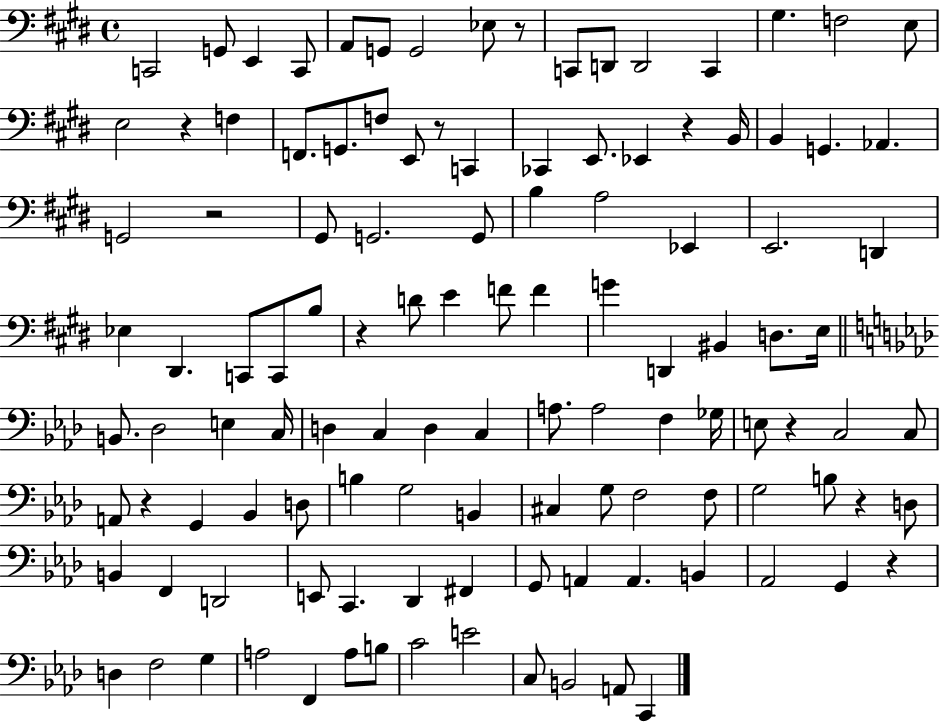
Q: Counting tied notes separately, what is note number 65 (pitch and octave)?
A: E3